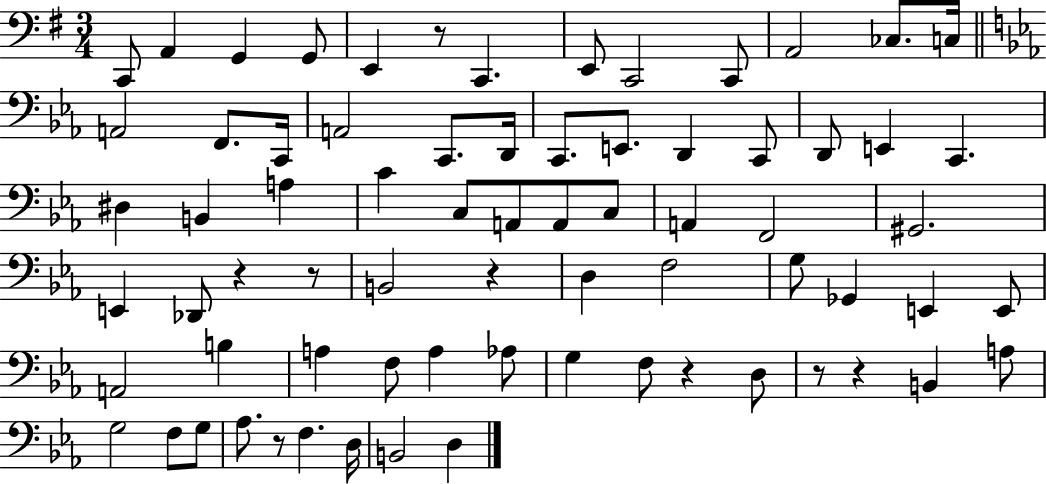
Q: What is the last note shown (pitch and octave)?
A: D3